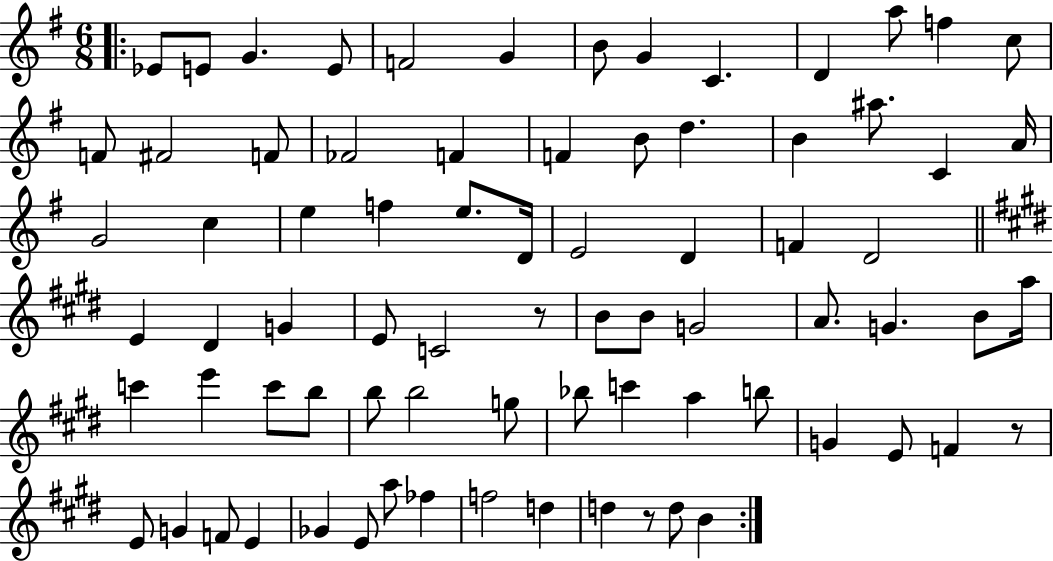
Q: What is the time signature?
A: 6/8